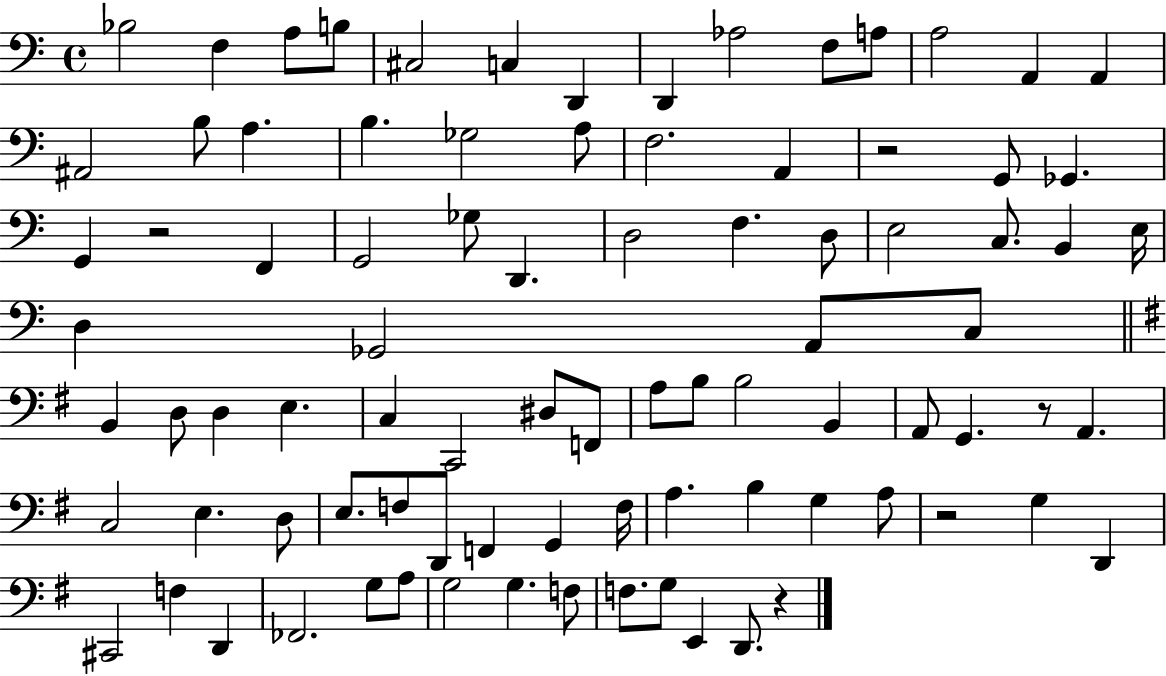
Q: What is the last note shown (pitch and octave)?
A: D2